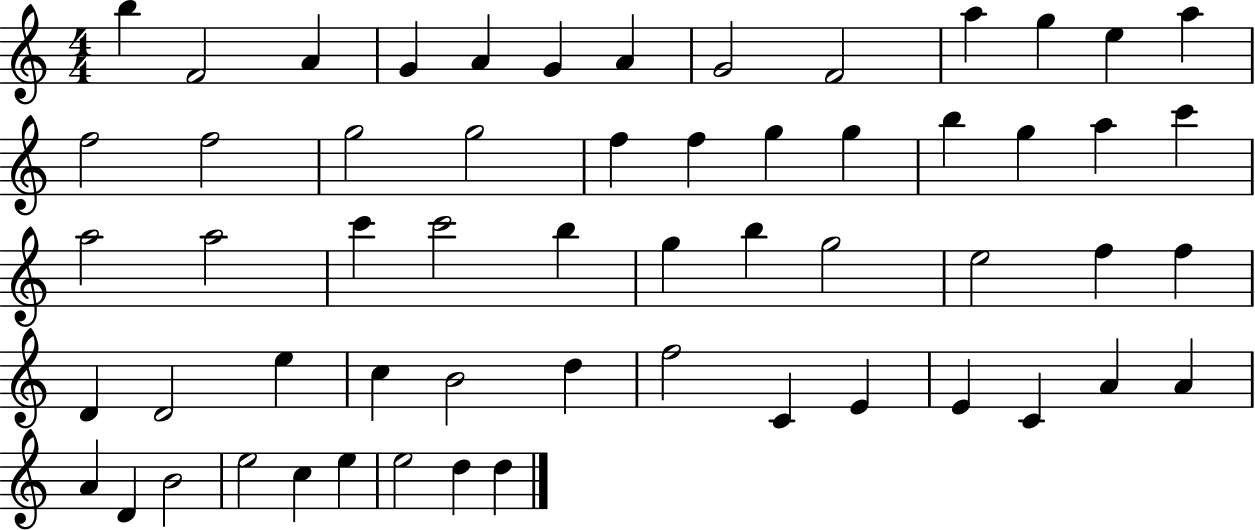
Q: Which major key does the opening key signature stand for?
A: C major